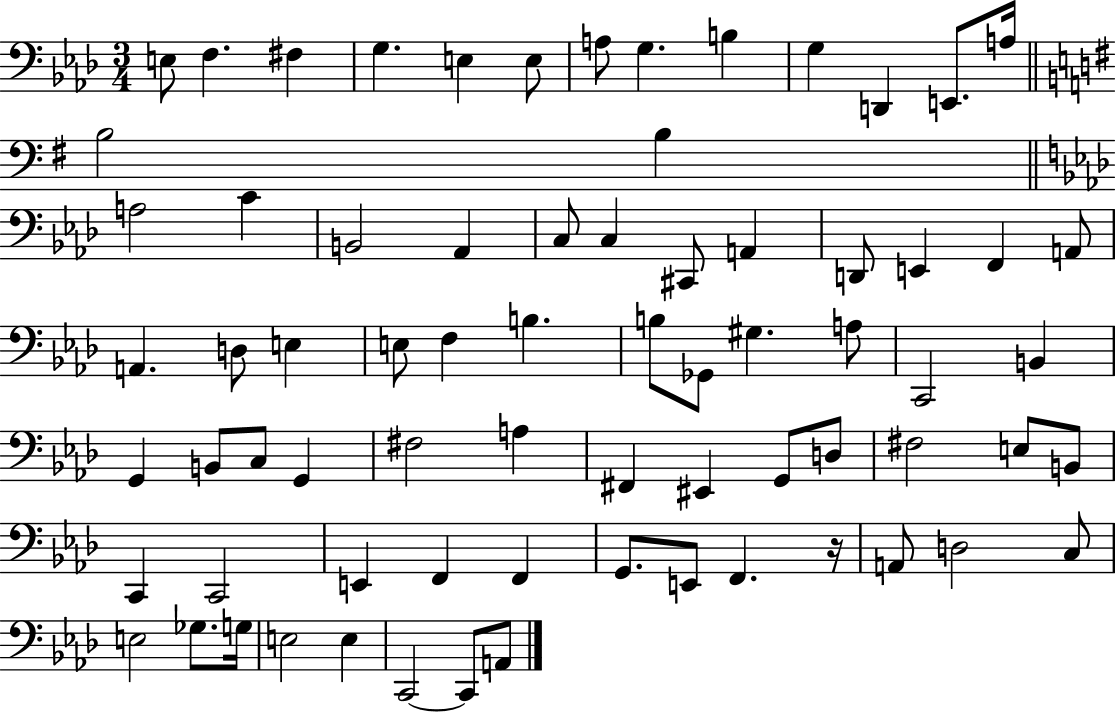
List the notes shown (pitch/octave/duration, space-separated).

E3/e F3/q. F#3/q G3/q. E3/q E3/e A3/e G3/q. B3/q G3/q D2/q E2/e. A3/s B3/h B3/q A3/h C4/q B2/h Ab2/q C3/e C3/q C#2/e A2/q D2/e E2/q F2/q A2/e A2/q. D3/e E3/q E3/e F3/q B3/q. B3/e Gb2/e G#3/q. A3/e C2/h B2/q G2/q B2/e C3/e G2/q F#3/h A3/q F#2/q E#2/q G2/e D3/e F#3/h E3/e B2/e C2/q C2/h E2/q F2/q F2/q G2/e. E2/e F2/q. R/s A2/e D3/h C3/e E3/h Gb3/e. G3/s E3/h E3/q C2/h C2/e A2/e